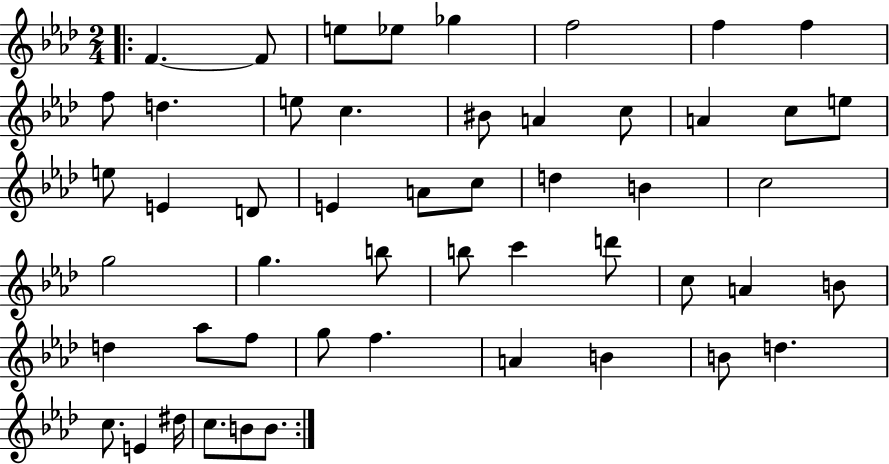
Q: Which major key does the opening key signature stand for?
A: Ab major